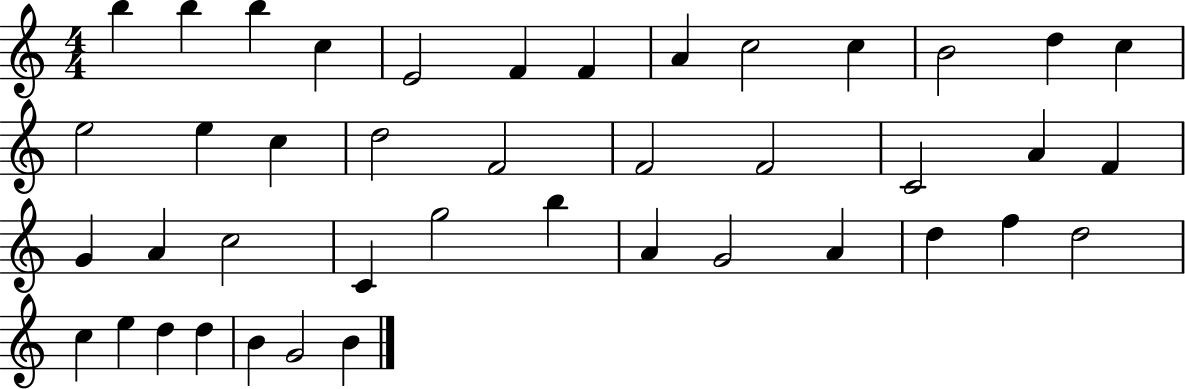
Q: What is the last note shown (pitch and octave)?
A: B4